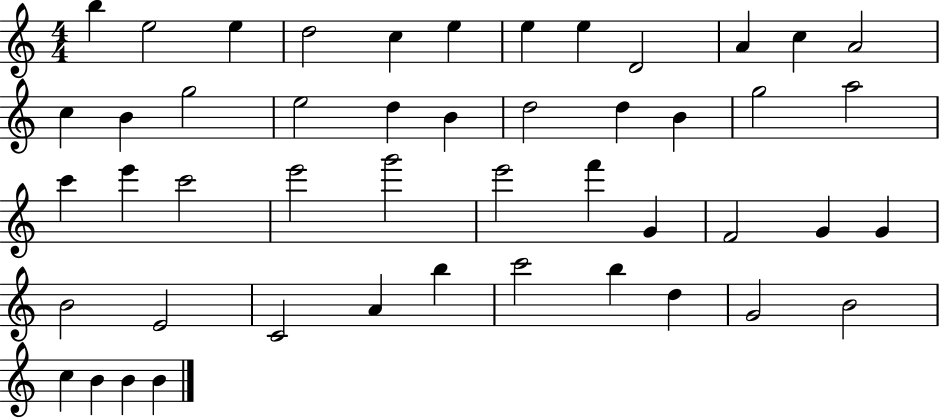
B5/q E5/h E5/q D5/h C5/q E5/q E5/q E5/q D4/h A4/q C5/q A4/h C5/q B4/q G5/h E5/h D5/q B4/q D5/h D5/q B4/q G5/h A5/h C6/q E6/q C6/h E6/h G6/h E6/h F6/q G4/q F4/h G4/q G4/q B4/h E4/h C4/h A4/q B5/q C6/h B5/q D5/q G4/h B4/h C5/q B4/q B4/q B4/q